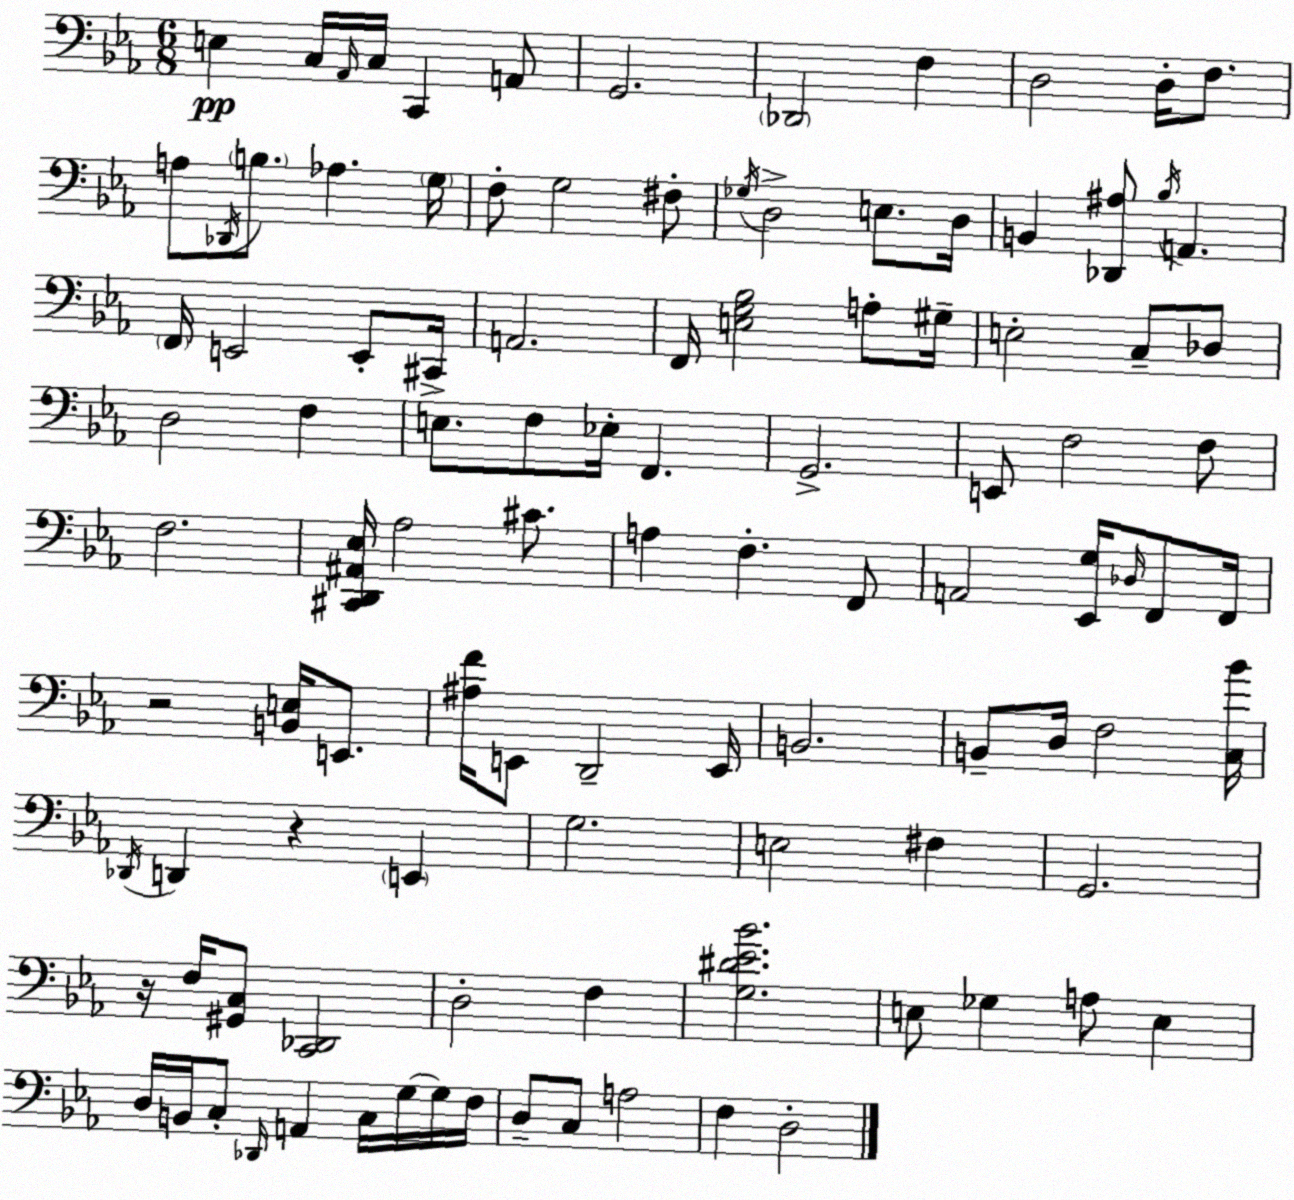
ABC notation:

X:1
T:
M:6/8
L:1/8
K:Eb clef=bass
!pp!=E,2 C,/2 {A,,/2} C,/2 C,,2 =A,, | G,,6 | _D,,4 F,2 | D,4 .D,/2 F,3/2 |
=A, {/_D,,/2} =B,3/2 _A,3 G,/2 | .F, G,4 .^F, | {/_G,/2} !accent!D,4 =E,3/2 D,/2 | =B,,2 [_D,,^A,] {/_B,/2} =A,,3 |
F,,/2 =E,,4 .=E,, !accent!^C,,/2 | =A,,6 | F,,/2 [=E,G,B,]4 .=A, !tenuto!^G,/2 | .=E,4 !tenuto!C, _D, |
D,4 F,2 | =E,3/2 F, ._E,/2 F,,3 | !accent!G,,6 | =E,, F,4 F, |
F,6 | [^C,,D,,^A,,E,]/2 _A,4 ^C3/2 | =A,2 .F,3 F,, | =A,,4 [E,,G,]/2 {_D,/2} F,, F,,/2 |
z4 [=B,,=E,]/2 =E,,3/2 | [^A,F]/2 =E,, !tenuto!D,,4 =E,,/2 | =B,,6 | !tenuto!=B,, D,/2 F,4 [C,_B]/2 |
{/_D,,/2} =D,,2 z2 =E,,2 | G,6 | =E,4 ^F,2 | G,,6 |
z/2 F,/2 [^G,,C,] [C,,_D,,]4 | .D,4 F,2 | [G,^DEB]6 | =E, _G,2 =A, =E,2 |
D,/2 =B,,/2 .C, {_D,,/2} =A,,2 C,/2 G,/2- G,/2 F,/2 | !tenuto!D, C, =A,4 | F,2 .D,4 |]